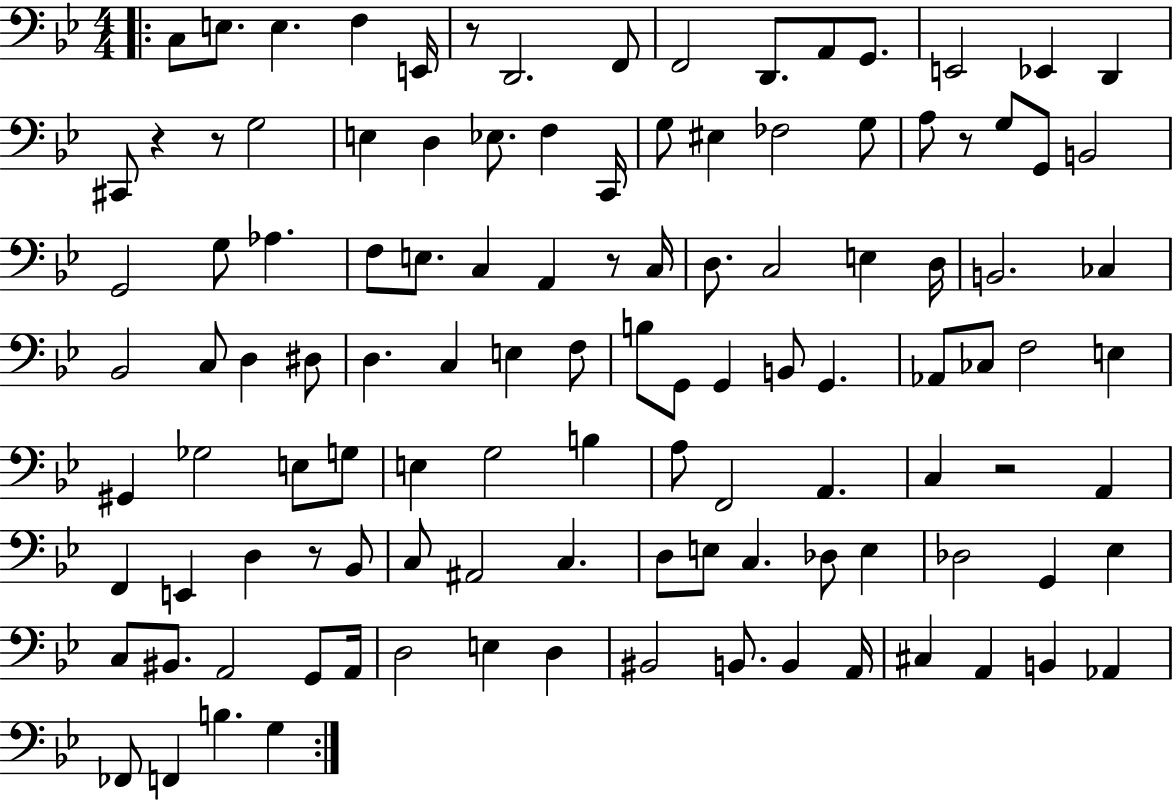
{
  \clef bass
  \numericTimeSignature
  \time 4/4
  \key bes \major
  \repeat volta 2 { \bar ".|:" c8 e8. e4. f4 e,16 | r8 d,2. f,8 | f,2 d,8. a,8 g,8. | e,2 ees,4 d,4 | \break cis,8 r4 r8 g2 | e4 d4 ees8. f4 c,16 | g8 eis4 fes2 g8 | a8 r8 g8 g,8 b,2 | \break g,2 g8 aes4. | f8 e8. c4 a,4 r8 c16 | d8. c2 e4 d16 | b,2. ces4 | \break bes,2 c8 d4 dis8 | d4. c4 e4 f8 | b8 g,8 g,4 b,8 g,4. | aes,8 ces8 f2 e4 | \break gis,4 ges2 e8 g8 | e4 g2 b4 | a8 f,2 a,4. | c4 r2 a,4 | \break f,4 e,4 d4 r8 bes,8 | c8 ais,2 c4. | d8 e8 c4. des8 e4 | des2 g,4 ees4 | \break c8 bis,8. a,2 g,8 a,16 | d2 e4 d4 | bis,2 b,8. b,4 a,16 | cis4 a,4 b,4 aes,4 | \break fes,8 f,4 b4. g4 | }
}